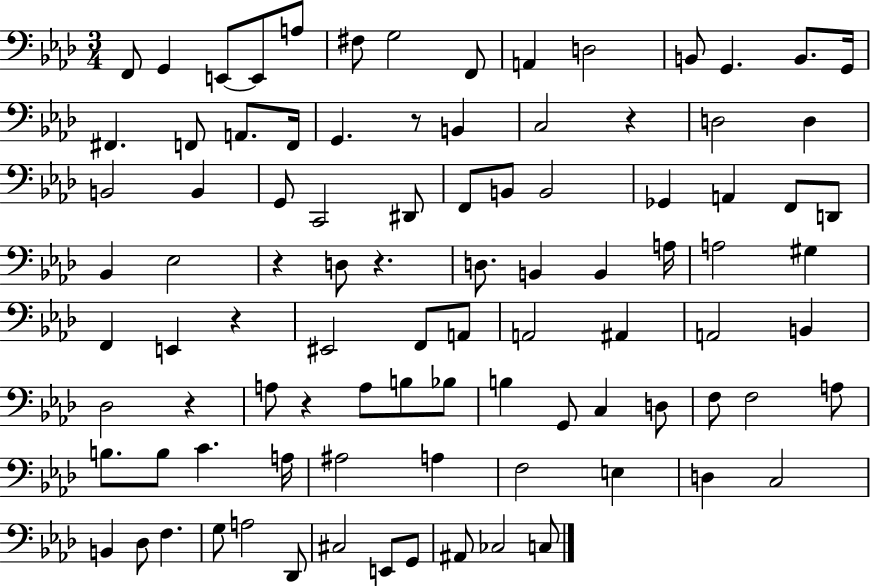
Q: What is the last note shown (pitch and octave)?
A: C3